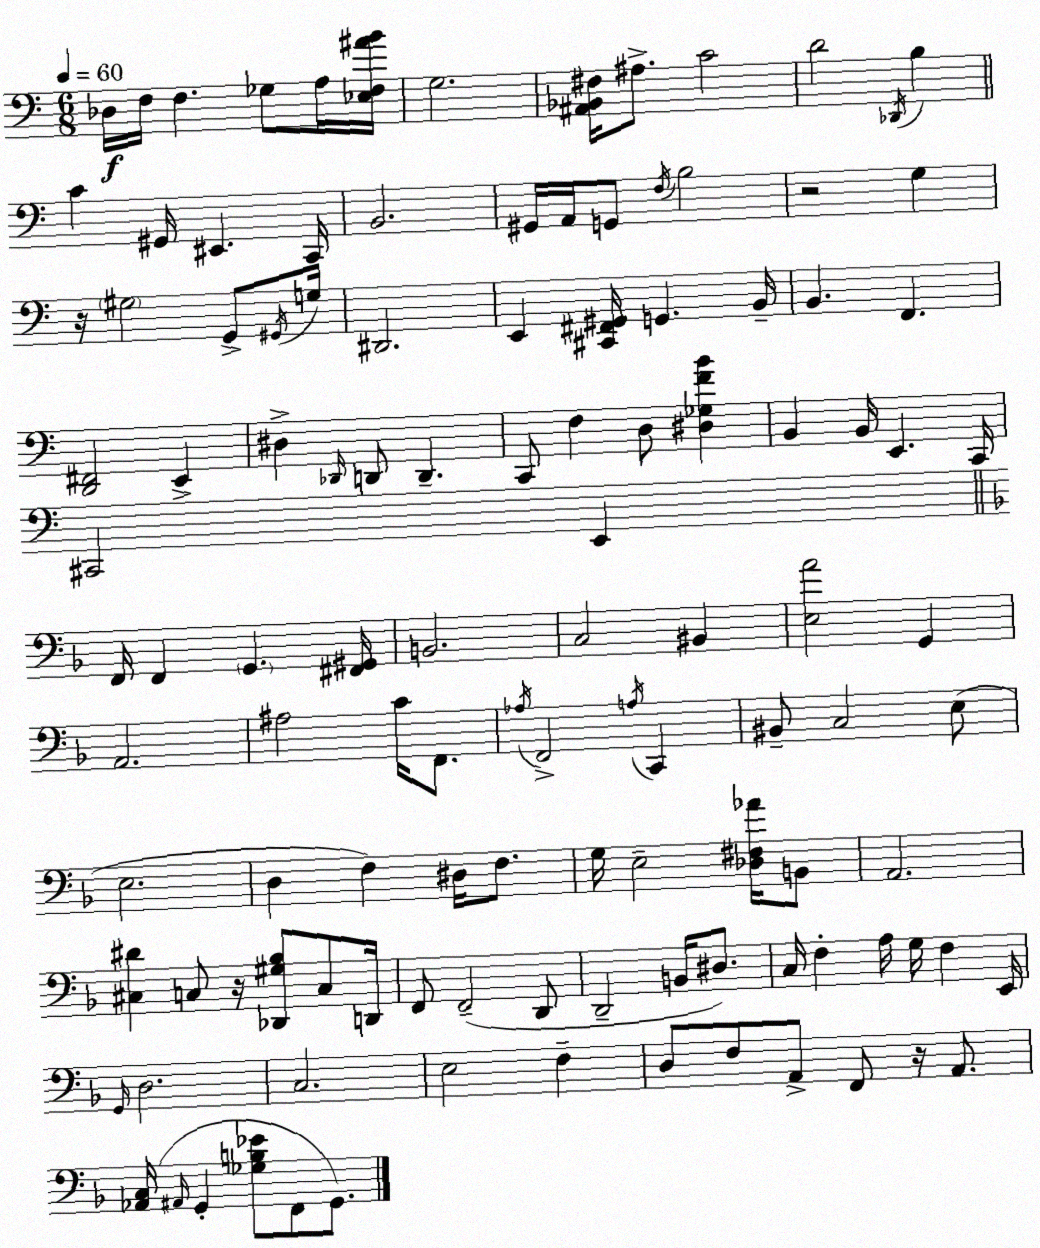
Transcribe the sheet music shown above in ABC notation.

X:1
T:
M:6/8
L:1/8
Q:1/4=60
K:C clef=bass
!f!_D,/2 F,/2 F,3 _G, A,/2 [_E,F,^AB]/2 | G,6 | [^A,,_B,,^F,]/2 !accent!^A,3/2 C4 | D4 {/_D,,/2} B,2 ||
K:C clef=bass
C2 ^G,,/2 ^E,,3 C,,/2 | B,,6 | ^G,,/2 A,,/2 =G,, {/F,/2} B,4 | z4 G,2 |
z/2 ^G,4 !accent!=G,, {/^G,,/2} =G,/2 | ^D,,6 | E,,2 [^C,,^F,,^G,,]/2 =G,,3 !tenuto!B,,/2 | B,,3 F,,3 |
[D,,^F,,]4 !accent!E,,2 | !accent!^D,2 {_D,,/2} =D,, !tenuto!=D,,3 | C,, F,2 D, [^D,_G,FB]2 | B,,2 B,,/2 E,,3 C,,/2 |
^C,,4 E,,2 ||
K:F clef=bass
F,,/2 F,,2 G,,3 [^F,,^G,,]/2 | =B,,6 | C,4 ^B,,2 | [E,A]4 G,,2 |
A,,6 | ^A,4 C/2 F,,3/2 | {/_A,/2} !accent!F,,4 {/=A,/2} C,,2 | !tenuto!^B,, C,4 (E, |
E,6 | D,2 F,2) ^D,/2 F,3/2 | G,/2 !tenuto!E,4 [_D,^F,_A]/2 =B,, | A,,6 |
[^C,^D]2 =C, z/2 [_D,,^G,B,] =C, =D,,/2 | F,, (!tenuto!F,,4 D,, | !tenuto!D,,4 =B,,/2 ^D,3/2) | C,/2 .F,2 A,/2 G,/2 F,2 E,,/2 |
{G,,/2} D,6 | C,6 | E,4 !tenuto!F,2 | D, F, !accent!A,, F,, z/2 A,,3/2 |
([_A,,C,]/2 {^A,,/2} .G,,2 [_G,=B,_E] F,, =G,,3/2) |]